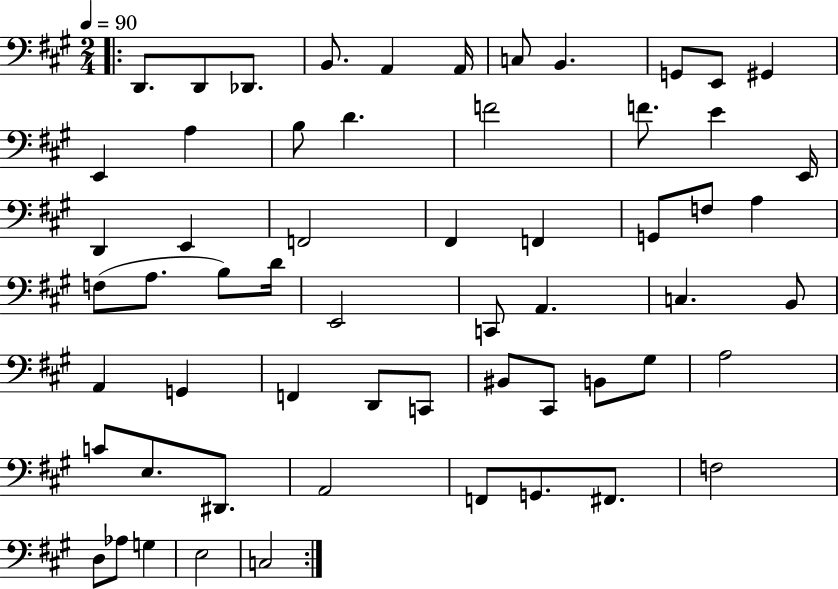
D2/e. D2/e Db2/e. B2/e. A2/q A2/s C3/e B2/q. G2/e E2/e G#2/q E2/q A3/q B3/e D4/q. F4/h F4/e. E4/q E2/s D2/q E2/q F2/h F#2/q F2/q G2/e F3/e A3/q F3/e A3/e. B3/e D4/s E2/h C2/e A2/q. C3/q. B2/e A2/q G2/q F2/q D2/e C2/e B#2/e C#2/e B2/e G#3/e A3/h C4/e E3/e. D#2/e. A2/h F2/e G2/e. F#2/e. F3/h D3/e Ab3/e G3/q E3/h C3/h